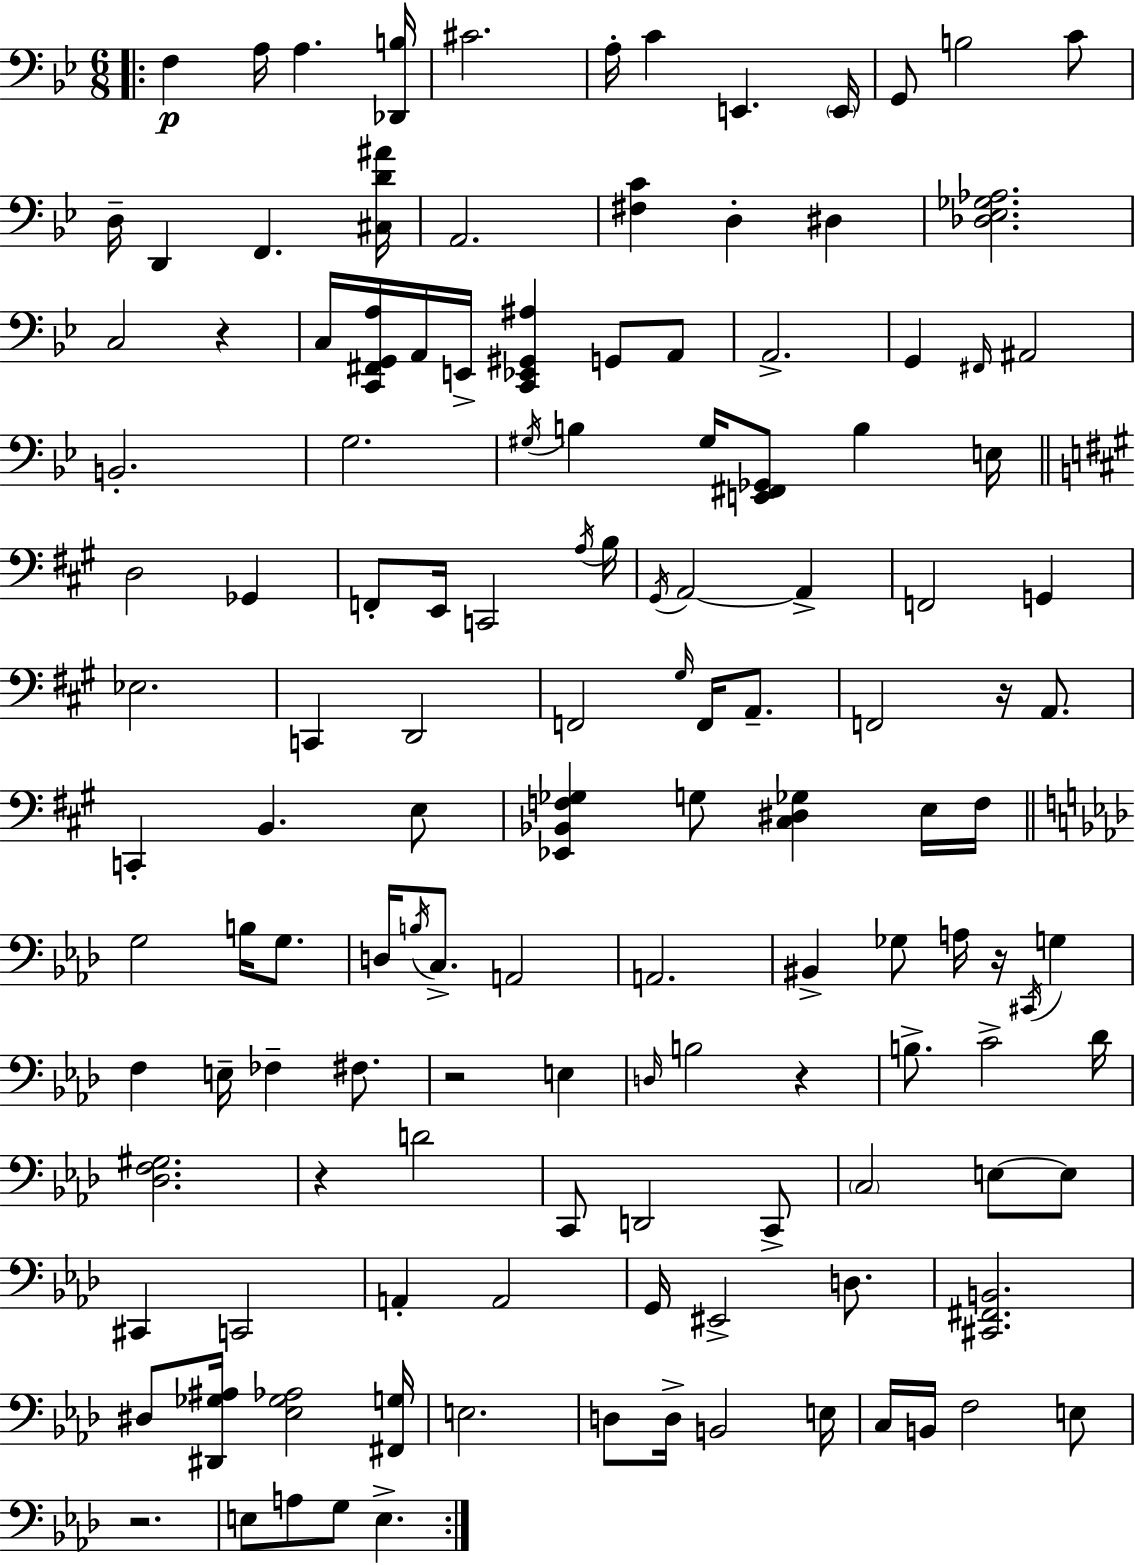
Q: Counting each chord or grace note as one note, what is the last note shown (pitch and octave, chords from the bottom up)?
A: E3